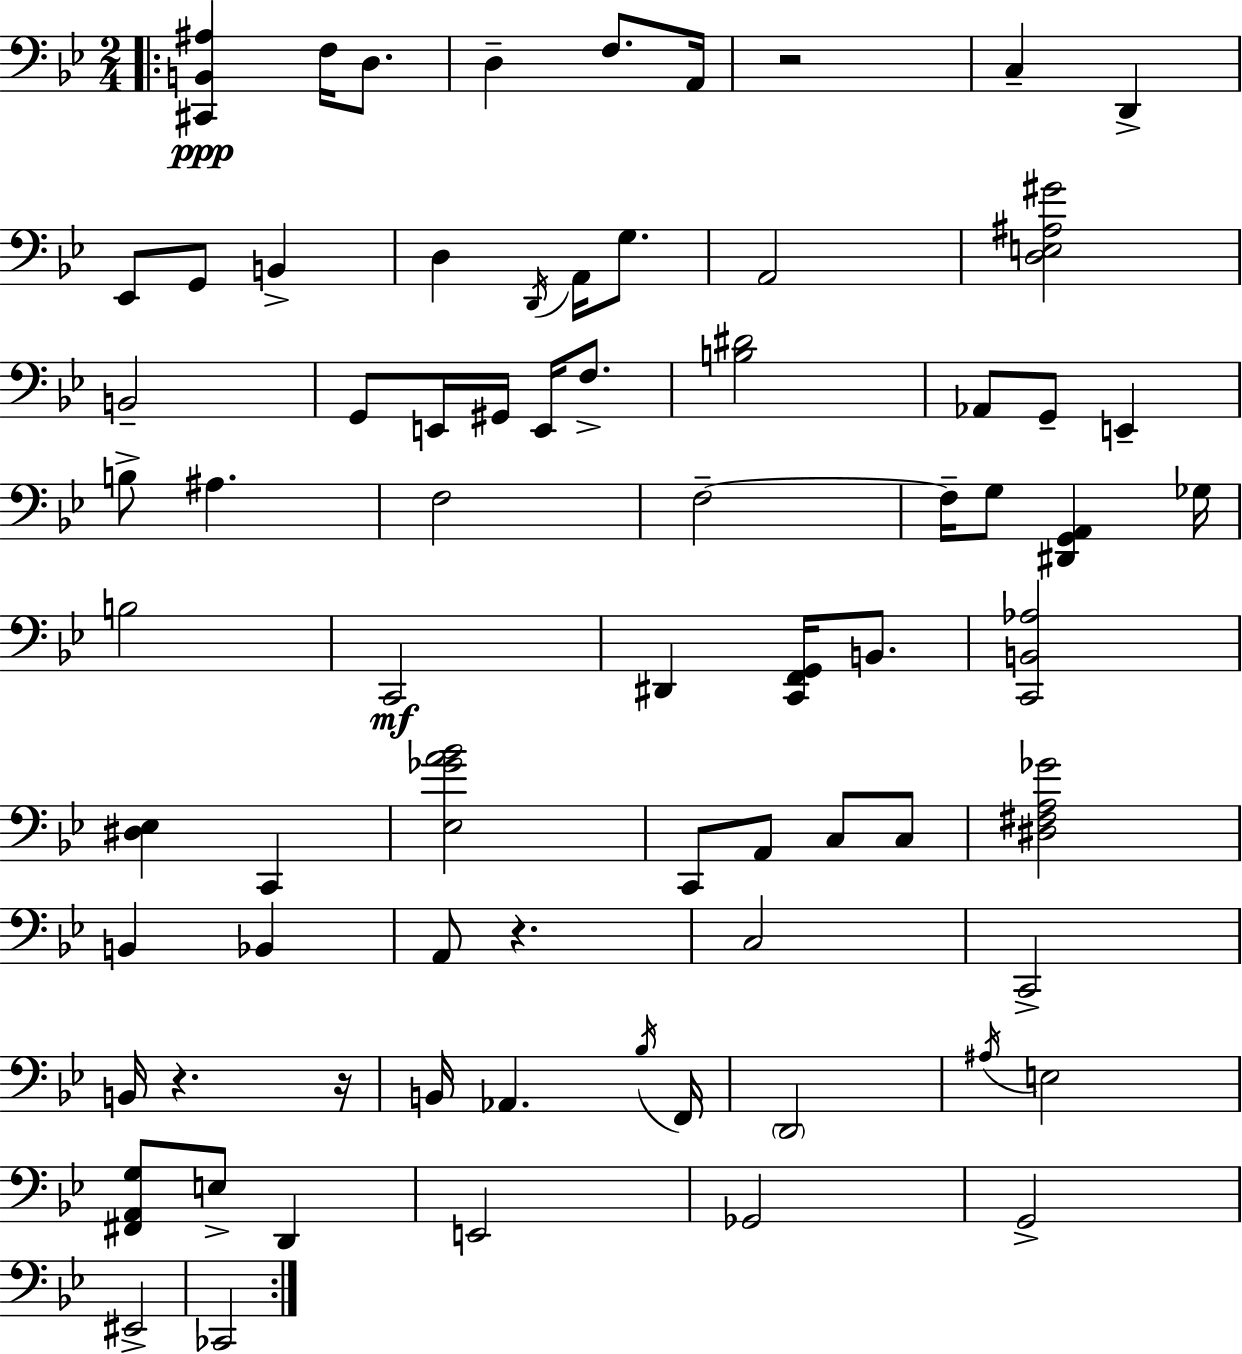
{
  \clef bass
  \numericTimeSignature
  \time 2/4
  \key bes \major
  \repeat volta 2 { \bar ".|:" <cis, b, ais>4\ppp f16 d8. | d4-- f8. a,16 | r2 | c4-- d,4-> | \break ees,8 g,8 b,4-> | d4 \acciaccatura { d,16 } a,16 g8. | a,2 | <d e ais gis'>2 | \break b,2-- | g,8 e,16 gis,16 e,16 f8.-> | <b dis'>2 | aes,8 g,8-- e,4-- | \break b8-> ais4. | f2 | f2--~ | f16-- g8 <dis, g, a,>4 ges16 | \break b2 | c,2\mf | dis,4 <c, f, g,>16 b,8. | <c, b, aes>2 | \break <dis ees>4 c,4 | <ees ges' a' bes'>2 | c,8 a,8 c8 c8 | <dis fis a ges'>2 | \break b,4 bes,4 | a,8 r4. | c2 | c,2-> | \break b,16 r4. r16 | b,16 aes,4. \acciaccatura { bes16 } f,16 | \parenthesize d,2 | \acciaccatura { ais16 } e2 | \break <fis, a, g>8 e8-> d,4 | e,2 | ges,2 | g,2-> | \break eis,2-> | ces,2 | }
}